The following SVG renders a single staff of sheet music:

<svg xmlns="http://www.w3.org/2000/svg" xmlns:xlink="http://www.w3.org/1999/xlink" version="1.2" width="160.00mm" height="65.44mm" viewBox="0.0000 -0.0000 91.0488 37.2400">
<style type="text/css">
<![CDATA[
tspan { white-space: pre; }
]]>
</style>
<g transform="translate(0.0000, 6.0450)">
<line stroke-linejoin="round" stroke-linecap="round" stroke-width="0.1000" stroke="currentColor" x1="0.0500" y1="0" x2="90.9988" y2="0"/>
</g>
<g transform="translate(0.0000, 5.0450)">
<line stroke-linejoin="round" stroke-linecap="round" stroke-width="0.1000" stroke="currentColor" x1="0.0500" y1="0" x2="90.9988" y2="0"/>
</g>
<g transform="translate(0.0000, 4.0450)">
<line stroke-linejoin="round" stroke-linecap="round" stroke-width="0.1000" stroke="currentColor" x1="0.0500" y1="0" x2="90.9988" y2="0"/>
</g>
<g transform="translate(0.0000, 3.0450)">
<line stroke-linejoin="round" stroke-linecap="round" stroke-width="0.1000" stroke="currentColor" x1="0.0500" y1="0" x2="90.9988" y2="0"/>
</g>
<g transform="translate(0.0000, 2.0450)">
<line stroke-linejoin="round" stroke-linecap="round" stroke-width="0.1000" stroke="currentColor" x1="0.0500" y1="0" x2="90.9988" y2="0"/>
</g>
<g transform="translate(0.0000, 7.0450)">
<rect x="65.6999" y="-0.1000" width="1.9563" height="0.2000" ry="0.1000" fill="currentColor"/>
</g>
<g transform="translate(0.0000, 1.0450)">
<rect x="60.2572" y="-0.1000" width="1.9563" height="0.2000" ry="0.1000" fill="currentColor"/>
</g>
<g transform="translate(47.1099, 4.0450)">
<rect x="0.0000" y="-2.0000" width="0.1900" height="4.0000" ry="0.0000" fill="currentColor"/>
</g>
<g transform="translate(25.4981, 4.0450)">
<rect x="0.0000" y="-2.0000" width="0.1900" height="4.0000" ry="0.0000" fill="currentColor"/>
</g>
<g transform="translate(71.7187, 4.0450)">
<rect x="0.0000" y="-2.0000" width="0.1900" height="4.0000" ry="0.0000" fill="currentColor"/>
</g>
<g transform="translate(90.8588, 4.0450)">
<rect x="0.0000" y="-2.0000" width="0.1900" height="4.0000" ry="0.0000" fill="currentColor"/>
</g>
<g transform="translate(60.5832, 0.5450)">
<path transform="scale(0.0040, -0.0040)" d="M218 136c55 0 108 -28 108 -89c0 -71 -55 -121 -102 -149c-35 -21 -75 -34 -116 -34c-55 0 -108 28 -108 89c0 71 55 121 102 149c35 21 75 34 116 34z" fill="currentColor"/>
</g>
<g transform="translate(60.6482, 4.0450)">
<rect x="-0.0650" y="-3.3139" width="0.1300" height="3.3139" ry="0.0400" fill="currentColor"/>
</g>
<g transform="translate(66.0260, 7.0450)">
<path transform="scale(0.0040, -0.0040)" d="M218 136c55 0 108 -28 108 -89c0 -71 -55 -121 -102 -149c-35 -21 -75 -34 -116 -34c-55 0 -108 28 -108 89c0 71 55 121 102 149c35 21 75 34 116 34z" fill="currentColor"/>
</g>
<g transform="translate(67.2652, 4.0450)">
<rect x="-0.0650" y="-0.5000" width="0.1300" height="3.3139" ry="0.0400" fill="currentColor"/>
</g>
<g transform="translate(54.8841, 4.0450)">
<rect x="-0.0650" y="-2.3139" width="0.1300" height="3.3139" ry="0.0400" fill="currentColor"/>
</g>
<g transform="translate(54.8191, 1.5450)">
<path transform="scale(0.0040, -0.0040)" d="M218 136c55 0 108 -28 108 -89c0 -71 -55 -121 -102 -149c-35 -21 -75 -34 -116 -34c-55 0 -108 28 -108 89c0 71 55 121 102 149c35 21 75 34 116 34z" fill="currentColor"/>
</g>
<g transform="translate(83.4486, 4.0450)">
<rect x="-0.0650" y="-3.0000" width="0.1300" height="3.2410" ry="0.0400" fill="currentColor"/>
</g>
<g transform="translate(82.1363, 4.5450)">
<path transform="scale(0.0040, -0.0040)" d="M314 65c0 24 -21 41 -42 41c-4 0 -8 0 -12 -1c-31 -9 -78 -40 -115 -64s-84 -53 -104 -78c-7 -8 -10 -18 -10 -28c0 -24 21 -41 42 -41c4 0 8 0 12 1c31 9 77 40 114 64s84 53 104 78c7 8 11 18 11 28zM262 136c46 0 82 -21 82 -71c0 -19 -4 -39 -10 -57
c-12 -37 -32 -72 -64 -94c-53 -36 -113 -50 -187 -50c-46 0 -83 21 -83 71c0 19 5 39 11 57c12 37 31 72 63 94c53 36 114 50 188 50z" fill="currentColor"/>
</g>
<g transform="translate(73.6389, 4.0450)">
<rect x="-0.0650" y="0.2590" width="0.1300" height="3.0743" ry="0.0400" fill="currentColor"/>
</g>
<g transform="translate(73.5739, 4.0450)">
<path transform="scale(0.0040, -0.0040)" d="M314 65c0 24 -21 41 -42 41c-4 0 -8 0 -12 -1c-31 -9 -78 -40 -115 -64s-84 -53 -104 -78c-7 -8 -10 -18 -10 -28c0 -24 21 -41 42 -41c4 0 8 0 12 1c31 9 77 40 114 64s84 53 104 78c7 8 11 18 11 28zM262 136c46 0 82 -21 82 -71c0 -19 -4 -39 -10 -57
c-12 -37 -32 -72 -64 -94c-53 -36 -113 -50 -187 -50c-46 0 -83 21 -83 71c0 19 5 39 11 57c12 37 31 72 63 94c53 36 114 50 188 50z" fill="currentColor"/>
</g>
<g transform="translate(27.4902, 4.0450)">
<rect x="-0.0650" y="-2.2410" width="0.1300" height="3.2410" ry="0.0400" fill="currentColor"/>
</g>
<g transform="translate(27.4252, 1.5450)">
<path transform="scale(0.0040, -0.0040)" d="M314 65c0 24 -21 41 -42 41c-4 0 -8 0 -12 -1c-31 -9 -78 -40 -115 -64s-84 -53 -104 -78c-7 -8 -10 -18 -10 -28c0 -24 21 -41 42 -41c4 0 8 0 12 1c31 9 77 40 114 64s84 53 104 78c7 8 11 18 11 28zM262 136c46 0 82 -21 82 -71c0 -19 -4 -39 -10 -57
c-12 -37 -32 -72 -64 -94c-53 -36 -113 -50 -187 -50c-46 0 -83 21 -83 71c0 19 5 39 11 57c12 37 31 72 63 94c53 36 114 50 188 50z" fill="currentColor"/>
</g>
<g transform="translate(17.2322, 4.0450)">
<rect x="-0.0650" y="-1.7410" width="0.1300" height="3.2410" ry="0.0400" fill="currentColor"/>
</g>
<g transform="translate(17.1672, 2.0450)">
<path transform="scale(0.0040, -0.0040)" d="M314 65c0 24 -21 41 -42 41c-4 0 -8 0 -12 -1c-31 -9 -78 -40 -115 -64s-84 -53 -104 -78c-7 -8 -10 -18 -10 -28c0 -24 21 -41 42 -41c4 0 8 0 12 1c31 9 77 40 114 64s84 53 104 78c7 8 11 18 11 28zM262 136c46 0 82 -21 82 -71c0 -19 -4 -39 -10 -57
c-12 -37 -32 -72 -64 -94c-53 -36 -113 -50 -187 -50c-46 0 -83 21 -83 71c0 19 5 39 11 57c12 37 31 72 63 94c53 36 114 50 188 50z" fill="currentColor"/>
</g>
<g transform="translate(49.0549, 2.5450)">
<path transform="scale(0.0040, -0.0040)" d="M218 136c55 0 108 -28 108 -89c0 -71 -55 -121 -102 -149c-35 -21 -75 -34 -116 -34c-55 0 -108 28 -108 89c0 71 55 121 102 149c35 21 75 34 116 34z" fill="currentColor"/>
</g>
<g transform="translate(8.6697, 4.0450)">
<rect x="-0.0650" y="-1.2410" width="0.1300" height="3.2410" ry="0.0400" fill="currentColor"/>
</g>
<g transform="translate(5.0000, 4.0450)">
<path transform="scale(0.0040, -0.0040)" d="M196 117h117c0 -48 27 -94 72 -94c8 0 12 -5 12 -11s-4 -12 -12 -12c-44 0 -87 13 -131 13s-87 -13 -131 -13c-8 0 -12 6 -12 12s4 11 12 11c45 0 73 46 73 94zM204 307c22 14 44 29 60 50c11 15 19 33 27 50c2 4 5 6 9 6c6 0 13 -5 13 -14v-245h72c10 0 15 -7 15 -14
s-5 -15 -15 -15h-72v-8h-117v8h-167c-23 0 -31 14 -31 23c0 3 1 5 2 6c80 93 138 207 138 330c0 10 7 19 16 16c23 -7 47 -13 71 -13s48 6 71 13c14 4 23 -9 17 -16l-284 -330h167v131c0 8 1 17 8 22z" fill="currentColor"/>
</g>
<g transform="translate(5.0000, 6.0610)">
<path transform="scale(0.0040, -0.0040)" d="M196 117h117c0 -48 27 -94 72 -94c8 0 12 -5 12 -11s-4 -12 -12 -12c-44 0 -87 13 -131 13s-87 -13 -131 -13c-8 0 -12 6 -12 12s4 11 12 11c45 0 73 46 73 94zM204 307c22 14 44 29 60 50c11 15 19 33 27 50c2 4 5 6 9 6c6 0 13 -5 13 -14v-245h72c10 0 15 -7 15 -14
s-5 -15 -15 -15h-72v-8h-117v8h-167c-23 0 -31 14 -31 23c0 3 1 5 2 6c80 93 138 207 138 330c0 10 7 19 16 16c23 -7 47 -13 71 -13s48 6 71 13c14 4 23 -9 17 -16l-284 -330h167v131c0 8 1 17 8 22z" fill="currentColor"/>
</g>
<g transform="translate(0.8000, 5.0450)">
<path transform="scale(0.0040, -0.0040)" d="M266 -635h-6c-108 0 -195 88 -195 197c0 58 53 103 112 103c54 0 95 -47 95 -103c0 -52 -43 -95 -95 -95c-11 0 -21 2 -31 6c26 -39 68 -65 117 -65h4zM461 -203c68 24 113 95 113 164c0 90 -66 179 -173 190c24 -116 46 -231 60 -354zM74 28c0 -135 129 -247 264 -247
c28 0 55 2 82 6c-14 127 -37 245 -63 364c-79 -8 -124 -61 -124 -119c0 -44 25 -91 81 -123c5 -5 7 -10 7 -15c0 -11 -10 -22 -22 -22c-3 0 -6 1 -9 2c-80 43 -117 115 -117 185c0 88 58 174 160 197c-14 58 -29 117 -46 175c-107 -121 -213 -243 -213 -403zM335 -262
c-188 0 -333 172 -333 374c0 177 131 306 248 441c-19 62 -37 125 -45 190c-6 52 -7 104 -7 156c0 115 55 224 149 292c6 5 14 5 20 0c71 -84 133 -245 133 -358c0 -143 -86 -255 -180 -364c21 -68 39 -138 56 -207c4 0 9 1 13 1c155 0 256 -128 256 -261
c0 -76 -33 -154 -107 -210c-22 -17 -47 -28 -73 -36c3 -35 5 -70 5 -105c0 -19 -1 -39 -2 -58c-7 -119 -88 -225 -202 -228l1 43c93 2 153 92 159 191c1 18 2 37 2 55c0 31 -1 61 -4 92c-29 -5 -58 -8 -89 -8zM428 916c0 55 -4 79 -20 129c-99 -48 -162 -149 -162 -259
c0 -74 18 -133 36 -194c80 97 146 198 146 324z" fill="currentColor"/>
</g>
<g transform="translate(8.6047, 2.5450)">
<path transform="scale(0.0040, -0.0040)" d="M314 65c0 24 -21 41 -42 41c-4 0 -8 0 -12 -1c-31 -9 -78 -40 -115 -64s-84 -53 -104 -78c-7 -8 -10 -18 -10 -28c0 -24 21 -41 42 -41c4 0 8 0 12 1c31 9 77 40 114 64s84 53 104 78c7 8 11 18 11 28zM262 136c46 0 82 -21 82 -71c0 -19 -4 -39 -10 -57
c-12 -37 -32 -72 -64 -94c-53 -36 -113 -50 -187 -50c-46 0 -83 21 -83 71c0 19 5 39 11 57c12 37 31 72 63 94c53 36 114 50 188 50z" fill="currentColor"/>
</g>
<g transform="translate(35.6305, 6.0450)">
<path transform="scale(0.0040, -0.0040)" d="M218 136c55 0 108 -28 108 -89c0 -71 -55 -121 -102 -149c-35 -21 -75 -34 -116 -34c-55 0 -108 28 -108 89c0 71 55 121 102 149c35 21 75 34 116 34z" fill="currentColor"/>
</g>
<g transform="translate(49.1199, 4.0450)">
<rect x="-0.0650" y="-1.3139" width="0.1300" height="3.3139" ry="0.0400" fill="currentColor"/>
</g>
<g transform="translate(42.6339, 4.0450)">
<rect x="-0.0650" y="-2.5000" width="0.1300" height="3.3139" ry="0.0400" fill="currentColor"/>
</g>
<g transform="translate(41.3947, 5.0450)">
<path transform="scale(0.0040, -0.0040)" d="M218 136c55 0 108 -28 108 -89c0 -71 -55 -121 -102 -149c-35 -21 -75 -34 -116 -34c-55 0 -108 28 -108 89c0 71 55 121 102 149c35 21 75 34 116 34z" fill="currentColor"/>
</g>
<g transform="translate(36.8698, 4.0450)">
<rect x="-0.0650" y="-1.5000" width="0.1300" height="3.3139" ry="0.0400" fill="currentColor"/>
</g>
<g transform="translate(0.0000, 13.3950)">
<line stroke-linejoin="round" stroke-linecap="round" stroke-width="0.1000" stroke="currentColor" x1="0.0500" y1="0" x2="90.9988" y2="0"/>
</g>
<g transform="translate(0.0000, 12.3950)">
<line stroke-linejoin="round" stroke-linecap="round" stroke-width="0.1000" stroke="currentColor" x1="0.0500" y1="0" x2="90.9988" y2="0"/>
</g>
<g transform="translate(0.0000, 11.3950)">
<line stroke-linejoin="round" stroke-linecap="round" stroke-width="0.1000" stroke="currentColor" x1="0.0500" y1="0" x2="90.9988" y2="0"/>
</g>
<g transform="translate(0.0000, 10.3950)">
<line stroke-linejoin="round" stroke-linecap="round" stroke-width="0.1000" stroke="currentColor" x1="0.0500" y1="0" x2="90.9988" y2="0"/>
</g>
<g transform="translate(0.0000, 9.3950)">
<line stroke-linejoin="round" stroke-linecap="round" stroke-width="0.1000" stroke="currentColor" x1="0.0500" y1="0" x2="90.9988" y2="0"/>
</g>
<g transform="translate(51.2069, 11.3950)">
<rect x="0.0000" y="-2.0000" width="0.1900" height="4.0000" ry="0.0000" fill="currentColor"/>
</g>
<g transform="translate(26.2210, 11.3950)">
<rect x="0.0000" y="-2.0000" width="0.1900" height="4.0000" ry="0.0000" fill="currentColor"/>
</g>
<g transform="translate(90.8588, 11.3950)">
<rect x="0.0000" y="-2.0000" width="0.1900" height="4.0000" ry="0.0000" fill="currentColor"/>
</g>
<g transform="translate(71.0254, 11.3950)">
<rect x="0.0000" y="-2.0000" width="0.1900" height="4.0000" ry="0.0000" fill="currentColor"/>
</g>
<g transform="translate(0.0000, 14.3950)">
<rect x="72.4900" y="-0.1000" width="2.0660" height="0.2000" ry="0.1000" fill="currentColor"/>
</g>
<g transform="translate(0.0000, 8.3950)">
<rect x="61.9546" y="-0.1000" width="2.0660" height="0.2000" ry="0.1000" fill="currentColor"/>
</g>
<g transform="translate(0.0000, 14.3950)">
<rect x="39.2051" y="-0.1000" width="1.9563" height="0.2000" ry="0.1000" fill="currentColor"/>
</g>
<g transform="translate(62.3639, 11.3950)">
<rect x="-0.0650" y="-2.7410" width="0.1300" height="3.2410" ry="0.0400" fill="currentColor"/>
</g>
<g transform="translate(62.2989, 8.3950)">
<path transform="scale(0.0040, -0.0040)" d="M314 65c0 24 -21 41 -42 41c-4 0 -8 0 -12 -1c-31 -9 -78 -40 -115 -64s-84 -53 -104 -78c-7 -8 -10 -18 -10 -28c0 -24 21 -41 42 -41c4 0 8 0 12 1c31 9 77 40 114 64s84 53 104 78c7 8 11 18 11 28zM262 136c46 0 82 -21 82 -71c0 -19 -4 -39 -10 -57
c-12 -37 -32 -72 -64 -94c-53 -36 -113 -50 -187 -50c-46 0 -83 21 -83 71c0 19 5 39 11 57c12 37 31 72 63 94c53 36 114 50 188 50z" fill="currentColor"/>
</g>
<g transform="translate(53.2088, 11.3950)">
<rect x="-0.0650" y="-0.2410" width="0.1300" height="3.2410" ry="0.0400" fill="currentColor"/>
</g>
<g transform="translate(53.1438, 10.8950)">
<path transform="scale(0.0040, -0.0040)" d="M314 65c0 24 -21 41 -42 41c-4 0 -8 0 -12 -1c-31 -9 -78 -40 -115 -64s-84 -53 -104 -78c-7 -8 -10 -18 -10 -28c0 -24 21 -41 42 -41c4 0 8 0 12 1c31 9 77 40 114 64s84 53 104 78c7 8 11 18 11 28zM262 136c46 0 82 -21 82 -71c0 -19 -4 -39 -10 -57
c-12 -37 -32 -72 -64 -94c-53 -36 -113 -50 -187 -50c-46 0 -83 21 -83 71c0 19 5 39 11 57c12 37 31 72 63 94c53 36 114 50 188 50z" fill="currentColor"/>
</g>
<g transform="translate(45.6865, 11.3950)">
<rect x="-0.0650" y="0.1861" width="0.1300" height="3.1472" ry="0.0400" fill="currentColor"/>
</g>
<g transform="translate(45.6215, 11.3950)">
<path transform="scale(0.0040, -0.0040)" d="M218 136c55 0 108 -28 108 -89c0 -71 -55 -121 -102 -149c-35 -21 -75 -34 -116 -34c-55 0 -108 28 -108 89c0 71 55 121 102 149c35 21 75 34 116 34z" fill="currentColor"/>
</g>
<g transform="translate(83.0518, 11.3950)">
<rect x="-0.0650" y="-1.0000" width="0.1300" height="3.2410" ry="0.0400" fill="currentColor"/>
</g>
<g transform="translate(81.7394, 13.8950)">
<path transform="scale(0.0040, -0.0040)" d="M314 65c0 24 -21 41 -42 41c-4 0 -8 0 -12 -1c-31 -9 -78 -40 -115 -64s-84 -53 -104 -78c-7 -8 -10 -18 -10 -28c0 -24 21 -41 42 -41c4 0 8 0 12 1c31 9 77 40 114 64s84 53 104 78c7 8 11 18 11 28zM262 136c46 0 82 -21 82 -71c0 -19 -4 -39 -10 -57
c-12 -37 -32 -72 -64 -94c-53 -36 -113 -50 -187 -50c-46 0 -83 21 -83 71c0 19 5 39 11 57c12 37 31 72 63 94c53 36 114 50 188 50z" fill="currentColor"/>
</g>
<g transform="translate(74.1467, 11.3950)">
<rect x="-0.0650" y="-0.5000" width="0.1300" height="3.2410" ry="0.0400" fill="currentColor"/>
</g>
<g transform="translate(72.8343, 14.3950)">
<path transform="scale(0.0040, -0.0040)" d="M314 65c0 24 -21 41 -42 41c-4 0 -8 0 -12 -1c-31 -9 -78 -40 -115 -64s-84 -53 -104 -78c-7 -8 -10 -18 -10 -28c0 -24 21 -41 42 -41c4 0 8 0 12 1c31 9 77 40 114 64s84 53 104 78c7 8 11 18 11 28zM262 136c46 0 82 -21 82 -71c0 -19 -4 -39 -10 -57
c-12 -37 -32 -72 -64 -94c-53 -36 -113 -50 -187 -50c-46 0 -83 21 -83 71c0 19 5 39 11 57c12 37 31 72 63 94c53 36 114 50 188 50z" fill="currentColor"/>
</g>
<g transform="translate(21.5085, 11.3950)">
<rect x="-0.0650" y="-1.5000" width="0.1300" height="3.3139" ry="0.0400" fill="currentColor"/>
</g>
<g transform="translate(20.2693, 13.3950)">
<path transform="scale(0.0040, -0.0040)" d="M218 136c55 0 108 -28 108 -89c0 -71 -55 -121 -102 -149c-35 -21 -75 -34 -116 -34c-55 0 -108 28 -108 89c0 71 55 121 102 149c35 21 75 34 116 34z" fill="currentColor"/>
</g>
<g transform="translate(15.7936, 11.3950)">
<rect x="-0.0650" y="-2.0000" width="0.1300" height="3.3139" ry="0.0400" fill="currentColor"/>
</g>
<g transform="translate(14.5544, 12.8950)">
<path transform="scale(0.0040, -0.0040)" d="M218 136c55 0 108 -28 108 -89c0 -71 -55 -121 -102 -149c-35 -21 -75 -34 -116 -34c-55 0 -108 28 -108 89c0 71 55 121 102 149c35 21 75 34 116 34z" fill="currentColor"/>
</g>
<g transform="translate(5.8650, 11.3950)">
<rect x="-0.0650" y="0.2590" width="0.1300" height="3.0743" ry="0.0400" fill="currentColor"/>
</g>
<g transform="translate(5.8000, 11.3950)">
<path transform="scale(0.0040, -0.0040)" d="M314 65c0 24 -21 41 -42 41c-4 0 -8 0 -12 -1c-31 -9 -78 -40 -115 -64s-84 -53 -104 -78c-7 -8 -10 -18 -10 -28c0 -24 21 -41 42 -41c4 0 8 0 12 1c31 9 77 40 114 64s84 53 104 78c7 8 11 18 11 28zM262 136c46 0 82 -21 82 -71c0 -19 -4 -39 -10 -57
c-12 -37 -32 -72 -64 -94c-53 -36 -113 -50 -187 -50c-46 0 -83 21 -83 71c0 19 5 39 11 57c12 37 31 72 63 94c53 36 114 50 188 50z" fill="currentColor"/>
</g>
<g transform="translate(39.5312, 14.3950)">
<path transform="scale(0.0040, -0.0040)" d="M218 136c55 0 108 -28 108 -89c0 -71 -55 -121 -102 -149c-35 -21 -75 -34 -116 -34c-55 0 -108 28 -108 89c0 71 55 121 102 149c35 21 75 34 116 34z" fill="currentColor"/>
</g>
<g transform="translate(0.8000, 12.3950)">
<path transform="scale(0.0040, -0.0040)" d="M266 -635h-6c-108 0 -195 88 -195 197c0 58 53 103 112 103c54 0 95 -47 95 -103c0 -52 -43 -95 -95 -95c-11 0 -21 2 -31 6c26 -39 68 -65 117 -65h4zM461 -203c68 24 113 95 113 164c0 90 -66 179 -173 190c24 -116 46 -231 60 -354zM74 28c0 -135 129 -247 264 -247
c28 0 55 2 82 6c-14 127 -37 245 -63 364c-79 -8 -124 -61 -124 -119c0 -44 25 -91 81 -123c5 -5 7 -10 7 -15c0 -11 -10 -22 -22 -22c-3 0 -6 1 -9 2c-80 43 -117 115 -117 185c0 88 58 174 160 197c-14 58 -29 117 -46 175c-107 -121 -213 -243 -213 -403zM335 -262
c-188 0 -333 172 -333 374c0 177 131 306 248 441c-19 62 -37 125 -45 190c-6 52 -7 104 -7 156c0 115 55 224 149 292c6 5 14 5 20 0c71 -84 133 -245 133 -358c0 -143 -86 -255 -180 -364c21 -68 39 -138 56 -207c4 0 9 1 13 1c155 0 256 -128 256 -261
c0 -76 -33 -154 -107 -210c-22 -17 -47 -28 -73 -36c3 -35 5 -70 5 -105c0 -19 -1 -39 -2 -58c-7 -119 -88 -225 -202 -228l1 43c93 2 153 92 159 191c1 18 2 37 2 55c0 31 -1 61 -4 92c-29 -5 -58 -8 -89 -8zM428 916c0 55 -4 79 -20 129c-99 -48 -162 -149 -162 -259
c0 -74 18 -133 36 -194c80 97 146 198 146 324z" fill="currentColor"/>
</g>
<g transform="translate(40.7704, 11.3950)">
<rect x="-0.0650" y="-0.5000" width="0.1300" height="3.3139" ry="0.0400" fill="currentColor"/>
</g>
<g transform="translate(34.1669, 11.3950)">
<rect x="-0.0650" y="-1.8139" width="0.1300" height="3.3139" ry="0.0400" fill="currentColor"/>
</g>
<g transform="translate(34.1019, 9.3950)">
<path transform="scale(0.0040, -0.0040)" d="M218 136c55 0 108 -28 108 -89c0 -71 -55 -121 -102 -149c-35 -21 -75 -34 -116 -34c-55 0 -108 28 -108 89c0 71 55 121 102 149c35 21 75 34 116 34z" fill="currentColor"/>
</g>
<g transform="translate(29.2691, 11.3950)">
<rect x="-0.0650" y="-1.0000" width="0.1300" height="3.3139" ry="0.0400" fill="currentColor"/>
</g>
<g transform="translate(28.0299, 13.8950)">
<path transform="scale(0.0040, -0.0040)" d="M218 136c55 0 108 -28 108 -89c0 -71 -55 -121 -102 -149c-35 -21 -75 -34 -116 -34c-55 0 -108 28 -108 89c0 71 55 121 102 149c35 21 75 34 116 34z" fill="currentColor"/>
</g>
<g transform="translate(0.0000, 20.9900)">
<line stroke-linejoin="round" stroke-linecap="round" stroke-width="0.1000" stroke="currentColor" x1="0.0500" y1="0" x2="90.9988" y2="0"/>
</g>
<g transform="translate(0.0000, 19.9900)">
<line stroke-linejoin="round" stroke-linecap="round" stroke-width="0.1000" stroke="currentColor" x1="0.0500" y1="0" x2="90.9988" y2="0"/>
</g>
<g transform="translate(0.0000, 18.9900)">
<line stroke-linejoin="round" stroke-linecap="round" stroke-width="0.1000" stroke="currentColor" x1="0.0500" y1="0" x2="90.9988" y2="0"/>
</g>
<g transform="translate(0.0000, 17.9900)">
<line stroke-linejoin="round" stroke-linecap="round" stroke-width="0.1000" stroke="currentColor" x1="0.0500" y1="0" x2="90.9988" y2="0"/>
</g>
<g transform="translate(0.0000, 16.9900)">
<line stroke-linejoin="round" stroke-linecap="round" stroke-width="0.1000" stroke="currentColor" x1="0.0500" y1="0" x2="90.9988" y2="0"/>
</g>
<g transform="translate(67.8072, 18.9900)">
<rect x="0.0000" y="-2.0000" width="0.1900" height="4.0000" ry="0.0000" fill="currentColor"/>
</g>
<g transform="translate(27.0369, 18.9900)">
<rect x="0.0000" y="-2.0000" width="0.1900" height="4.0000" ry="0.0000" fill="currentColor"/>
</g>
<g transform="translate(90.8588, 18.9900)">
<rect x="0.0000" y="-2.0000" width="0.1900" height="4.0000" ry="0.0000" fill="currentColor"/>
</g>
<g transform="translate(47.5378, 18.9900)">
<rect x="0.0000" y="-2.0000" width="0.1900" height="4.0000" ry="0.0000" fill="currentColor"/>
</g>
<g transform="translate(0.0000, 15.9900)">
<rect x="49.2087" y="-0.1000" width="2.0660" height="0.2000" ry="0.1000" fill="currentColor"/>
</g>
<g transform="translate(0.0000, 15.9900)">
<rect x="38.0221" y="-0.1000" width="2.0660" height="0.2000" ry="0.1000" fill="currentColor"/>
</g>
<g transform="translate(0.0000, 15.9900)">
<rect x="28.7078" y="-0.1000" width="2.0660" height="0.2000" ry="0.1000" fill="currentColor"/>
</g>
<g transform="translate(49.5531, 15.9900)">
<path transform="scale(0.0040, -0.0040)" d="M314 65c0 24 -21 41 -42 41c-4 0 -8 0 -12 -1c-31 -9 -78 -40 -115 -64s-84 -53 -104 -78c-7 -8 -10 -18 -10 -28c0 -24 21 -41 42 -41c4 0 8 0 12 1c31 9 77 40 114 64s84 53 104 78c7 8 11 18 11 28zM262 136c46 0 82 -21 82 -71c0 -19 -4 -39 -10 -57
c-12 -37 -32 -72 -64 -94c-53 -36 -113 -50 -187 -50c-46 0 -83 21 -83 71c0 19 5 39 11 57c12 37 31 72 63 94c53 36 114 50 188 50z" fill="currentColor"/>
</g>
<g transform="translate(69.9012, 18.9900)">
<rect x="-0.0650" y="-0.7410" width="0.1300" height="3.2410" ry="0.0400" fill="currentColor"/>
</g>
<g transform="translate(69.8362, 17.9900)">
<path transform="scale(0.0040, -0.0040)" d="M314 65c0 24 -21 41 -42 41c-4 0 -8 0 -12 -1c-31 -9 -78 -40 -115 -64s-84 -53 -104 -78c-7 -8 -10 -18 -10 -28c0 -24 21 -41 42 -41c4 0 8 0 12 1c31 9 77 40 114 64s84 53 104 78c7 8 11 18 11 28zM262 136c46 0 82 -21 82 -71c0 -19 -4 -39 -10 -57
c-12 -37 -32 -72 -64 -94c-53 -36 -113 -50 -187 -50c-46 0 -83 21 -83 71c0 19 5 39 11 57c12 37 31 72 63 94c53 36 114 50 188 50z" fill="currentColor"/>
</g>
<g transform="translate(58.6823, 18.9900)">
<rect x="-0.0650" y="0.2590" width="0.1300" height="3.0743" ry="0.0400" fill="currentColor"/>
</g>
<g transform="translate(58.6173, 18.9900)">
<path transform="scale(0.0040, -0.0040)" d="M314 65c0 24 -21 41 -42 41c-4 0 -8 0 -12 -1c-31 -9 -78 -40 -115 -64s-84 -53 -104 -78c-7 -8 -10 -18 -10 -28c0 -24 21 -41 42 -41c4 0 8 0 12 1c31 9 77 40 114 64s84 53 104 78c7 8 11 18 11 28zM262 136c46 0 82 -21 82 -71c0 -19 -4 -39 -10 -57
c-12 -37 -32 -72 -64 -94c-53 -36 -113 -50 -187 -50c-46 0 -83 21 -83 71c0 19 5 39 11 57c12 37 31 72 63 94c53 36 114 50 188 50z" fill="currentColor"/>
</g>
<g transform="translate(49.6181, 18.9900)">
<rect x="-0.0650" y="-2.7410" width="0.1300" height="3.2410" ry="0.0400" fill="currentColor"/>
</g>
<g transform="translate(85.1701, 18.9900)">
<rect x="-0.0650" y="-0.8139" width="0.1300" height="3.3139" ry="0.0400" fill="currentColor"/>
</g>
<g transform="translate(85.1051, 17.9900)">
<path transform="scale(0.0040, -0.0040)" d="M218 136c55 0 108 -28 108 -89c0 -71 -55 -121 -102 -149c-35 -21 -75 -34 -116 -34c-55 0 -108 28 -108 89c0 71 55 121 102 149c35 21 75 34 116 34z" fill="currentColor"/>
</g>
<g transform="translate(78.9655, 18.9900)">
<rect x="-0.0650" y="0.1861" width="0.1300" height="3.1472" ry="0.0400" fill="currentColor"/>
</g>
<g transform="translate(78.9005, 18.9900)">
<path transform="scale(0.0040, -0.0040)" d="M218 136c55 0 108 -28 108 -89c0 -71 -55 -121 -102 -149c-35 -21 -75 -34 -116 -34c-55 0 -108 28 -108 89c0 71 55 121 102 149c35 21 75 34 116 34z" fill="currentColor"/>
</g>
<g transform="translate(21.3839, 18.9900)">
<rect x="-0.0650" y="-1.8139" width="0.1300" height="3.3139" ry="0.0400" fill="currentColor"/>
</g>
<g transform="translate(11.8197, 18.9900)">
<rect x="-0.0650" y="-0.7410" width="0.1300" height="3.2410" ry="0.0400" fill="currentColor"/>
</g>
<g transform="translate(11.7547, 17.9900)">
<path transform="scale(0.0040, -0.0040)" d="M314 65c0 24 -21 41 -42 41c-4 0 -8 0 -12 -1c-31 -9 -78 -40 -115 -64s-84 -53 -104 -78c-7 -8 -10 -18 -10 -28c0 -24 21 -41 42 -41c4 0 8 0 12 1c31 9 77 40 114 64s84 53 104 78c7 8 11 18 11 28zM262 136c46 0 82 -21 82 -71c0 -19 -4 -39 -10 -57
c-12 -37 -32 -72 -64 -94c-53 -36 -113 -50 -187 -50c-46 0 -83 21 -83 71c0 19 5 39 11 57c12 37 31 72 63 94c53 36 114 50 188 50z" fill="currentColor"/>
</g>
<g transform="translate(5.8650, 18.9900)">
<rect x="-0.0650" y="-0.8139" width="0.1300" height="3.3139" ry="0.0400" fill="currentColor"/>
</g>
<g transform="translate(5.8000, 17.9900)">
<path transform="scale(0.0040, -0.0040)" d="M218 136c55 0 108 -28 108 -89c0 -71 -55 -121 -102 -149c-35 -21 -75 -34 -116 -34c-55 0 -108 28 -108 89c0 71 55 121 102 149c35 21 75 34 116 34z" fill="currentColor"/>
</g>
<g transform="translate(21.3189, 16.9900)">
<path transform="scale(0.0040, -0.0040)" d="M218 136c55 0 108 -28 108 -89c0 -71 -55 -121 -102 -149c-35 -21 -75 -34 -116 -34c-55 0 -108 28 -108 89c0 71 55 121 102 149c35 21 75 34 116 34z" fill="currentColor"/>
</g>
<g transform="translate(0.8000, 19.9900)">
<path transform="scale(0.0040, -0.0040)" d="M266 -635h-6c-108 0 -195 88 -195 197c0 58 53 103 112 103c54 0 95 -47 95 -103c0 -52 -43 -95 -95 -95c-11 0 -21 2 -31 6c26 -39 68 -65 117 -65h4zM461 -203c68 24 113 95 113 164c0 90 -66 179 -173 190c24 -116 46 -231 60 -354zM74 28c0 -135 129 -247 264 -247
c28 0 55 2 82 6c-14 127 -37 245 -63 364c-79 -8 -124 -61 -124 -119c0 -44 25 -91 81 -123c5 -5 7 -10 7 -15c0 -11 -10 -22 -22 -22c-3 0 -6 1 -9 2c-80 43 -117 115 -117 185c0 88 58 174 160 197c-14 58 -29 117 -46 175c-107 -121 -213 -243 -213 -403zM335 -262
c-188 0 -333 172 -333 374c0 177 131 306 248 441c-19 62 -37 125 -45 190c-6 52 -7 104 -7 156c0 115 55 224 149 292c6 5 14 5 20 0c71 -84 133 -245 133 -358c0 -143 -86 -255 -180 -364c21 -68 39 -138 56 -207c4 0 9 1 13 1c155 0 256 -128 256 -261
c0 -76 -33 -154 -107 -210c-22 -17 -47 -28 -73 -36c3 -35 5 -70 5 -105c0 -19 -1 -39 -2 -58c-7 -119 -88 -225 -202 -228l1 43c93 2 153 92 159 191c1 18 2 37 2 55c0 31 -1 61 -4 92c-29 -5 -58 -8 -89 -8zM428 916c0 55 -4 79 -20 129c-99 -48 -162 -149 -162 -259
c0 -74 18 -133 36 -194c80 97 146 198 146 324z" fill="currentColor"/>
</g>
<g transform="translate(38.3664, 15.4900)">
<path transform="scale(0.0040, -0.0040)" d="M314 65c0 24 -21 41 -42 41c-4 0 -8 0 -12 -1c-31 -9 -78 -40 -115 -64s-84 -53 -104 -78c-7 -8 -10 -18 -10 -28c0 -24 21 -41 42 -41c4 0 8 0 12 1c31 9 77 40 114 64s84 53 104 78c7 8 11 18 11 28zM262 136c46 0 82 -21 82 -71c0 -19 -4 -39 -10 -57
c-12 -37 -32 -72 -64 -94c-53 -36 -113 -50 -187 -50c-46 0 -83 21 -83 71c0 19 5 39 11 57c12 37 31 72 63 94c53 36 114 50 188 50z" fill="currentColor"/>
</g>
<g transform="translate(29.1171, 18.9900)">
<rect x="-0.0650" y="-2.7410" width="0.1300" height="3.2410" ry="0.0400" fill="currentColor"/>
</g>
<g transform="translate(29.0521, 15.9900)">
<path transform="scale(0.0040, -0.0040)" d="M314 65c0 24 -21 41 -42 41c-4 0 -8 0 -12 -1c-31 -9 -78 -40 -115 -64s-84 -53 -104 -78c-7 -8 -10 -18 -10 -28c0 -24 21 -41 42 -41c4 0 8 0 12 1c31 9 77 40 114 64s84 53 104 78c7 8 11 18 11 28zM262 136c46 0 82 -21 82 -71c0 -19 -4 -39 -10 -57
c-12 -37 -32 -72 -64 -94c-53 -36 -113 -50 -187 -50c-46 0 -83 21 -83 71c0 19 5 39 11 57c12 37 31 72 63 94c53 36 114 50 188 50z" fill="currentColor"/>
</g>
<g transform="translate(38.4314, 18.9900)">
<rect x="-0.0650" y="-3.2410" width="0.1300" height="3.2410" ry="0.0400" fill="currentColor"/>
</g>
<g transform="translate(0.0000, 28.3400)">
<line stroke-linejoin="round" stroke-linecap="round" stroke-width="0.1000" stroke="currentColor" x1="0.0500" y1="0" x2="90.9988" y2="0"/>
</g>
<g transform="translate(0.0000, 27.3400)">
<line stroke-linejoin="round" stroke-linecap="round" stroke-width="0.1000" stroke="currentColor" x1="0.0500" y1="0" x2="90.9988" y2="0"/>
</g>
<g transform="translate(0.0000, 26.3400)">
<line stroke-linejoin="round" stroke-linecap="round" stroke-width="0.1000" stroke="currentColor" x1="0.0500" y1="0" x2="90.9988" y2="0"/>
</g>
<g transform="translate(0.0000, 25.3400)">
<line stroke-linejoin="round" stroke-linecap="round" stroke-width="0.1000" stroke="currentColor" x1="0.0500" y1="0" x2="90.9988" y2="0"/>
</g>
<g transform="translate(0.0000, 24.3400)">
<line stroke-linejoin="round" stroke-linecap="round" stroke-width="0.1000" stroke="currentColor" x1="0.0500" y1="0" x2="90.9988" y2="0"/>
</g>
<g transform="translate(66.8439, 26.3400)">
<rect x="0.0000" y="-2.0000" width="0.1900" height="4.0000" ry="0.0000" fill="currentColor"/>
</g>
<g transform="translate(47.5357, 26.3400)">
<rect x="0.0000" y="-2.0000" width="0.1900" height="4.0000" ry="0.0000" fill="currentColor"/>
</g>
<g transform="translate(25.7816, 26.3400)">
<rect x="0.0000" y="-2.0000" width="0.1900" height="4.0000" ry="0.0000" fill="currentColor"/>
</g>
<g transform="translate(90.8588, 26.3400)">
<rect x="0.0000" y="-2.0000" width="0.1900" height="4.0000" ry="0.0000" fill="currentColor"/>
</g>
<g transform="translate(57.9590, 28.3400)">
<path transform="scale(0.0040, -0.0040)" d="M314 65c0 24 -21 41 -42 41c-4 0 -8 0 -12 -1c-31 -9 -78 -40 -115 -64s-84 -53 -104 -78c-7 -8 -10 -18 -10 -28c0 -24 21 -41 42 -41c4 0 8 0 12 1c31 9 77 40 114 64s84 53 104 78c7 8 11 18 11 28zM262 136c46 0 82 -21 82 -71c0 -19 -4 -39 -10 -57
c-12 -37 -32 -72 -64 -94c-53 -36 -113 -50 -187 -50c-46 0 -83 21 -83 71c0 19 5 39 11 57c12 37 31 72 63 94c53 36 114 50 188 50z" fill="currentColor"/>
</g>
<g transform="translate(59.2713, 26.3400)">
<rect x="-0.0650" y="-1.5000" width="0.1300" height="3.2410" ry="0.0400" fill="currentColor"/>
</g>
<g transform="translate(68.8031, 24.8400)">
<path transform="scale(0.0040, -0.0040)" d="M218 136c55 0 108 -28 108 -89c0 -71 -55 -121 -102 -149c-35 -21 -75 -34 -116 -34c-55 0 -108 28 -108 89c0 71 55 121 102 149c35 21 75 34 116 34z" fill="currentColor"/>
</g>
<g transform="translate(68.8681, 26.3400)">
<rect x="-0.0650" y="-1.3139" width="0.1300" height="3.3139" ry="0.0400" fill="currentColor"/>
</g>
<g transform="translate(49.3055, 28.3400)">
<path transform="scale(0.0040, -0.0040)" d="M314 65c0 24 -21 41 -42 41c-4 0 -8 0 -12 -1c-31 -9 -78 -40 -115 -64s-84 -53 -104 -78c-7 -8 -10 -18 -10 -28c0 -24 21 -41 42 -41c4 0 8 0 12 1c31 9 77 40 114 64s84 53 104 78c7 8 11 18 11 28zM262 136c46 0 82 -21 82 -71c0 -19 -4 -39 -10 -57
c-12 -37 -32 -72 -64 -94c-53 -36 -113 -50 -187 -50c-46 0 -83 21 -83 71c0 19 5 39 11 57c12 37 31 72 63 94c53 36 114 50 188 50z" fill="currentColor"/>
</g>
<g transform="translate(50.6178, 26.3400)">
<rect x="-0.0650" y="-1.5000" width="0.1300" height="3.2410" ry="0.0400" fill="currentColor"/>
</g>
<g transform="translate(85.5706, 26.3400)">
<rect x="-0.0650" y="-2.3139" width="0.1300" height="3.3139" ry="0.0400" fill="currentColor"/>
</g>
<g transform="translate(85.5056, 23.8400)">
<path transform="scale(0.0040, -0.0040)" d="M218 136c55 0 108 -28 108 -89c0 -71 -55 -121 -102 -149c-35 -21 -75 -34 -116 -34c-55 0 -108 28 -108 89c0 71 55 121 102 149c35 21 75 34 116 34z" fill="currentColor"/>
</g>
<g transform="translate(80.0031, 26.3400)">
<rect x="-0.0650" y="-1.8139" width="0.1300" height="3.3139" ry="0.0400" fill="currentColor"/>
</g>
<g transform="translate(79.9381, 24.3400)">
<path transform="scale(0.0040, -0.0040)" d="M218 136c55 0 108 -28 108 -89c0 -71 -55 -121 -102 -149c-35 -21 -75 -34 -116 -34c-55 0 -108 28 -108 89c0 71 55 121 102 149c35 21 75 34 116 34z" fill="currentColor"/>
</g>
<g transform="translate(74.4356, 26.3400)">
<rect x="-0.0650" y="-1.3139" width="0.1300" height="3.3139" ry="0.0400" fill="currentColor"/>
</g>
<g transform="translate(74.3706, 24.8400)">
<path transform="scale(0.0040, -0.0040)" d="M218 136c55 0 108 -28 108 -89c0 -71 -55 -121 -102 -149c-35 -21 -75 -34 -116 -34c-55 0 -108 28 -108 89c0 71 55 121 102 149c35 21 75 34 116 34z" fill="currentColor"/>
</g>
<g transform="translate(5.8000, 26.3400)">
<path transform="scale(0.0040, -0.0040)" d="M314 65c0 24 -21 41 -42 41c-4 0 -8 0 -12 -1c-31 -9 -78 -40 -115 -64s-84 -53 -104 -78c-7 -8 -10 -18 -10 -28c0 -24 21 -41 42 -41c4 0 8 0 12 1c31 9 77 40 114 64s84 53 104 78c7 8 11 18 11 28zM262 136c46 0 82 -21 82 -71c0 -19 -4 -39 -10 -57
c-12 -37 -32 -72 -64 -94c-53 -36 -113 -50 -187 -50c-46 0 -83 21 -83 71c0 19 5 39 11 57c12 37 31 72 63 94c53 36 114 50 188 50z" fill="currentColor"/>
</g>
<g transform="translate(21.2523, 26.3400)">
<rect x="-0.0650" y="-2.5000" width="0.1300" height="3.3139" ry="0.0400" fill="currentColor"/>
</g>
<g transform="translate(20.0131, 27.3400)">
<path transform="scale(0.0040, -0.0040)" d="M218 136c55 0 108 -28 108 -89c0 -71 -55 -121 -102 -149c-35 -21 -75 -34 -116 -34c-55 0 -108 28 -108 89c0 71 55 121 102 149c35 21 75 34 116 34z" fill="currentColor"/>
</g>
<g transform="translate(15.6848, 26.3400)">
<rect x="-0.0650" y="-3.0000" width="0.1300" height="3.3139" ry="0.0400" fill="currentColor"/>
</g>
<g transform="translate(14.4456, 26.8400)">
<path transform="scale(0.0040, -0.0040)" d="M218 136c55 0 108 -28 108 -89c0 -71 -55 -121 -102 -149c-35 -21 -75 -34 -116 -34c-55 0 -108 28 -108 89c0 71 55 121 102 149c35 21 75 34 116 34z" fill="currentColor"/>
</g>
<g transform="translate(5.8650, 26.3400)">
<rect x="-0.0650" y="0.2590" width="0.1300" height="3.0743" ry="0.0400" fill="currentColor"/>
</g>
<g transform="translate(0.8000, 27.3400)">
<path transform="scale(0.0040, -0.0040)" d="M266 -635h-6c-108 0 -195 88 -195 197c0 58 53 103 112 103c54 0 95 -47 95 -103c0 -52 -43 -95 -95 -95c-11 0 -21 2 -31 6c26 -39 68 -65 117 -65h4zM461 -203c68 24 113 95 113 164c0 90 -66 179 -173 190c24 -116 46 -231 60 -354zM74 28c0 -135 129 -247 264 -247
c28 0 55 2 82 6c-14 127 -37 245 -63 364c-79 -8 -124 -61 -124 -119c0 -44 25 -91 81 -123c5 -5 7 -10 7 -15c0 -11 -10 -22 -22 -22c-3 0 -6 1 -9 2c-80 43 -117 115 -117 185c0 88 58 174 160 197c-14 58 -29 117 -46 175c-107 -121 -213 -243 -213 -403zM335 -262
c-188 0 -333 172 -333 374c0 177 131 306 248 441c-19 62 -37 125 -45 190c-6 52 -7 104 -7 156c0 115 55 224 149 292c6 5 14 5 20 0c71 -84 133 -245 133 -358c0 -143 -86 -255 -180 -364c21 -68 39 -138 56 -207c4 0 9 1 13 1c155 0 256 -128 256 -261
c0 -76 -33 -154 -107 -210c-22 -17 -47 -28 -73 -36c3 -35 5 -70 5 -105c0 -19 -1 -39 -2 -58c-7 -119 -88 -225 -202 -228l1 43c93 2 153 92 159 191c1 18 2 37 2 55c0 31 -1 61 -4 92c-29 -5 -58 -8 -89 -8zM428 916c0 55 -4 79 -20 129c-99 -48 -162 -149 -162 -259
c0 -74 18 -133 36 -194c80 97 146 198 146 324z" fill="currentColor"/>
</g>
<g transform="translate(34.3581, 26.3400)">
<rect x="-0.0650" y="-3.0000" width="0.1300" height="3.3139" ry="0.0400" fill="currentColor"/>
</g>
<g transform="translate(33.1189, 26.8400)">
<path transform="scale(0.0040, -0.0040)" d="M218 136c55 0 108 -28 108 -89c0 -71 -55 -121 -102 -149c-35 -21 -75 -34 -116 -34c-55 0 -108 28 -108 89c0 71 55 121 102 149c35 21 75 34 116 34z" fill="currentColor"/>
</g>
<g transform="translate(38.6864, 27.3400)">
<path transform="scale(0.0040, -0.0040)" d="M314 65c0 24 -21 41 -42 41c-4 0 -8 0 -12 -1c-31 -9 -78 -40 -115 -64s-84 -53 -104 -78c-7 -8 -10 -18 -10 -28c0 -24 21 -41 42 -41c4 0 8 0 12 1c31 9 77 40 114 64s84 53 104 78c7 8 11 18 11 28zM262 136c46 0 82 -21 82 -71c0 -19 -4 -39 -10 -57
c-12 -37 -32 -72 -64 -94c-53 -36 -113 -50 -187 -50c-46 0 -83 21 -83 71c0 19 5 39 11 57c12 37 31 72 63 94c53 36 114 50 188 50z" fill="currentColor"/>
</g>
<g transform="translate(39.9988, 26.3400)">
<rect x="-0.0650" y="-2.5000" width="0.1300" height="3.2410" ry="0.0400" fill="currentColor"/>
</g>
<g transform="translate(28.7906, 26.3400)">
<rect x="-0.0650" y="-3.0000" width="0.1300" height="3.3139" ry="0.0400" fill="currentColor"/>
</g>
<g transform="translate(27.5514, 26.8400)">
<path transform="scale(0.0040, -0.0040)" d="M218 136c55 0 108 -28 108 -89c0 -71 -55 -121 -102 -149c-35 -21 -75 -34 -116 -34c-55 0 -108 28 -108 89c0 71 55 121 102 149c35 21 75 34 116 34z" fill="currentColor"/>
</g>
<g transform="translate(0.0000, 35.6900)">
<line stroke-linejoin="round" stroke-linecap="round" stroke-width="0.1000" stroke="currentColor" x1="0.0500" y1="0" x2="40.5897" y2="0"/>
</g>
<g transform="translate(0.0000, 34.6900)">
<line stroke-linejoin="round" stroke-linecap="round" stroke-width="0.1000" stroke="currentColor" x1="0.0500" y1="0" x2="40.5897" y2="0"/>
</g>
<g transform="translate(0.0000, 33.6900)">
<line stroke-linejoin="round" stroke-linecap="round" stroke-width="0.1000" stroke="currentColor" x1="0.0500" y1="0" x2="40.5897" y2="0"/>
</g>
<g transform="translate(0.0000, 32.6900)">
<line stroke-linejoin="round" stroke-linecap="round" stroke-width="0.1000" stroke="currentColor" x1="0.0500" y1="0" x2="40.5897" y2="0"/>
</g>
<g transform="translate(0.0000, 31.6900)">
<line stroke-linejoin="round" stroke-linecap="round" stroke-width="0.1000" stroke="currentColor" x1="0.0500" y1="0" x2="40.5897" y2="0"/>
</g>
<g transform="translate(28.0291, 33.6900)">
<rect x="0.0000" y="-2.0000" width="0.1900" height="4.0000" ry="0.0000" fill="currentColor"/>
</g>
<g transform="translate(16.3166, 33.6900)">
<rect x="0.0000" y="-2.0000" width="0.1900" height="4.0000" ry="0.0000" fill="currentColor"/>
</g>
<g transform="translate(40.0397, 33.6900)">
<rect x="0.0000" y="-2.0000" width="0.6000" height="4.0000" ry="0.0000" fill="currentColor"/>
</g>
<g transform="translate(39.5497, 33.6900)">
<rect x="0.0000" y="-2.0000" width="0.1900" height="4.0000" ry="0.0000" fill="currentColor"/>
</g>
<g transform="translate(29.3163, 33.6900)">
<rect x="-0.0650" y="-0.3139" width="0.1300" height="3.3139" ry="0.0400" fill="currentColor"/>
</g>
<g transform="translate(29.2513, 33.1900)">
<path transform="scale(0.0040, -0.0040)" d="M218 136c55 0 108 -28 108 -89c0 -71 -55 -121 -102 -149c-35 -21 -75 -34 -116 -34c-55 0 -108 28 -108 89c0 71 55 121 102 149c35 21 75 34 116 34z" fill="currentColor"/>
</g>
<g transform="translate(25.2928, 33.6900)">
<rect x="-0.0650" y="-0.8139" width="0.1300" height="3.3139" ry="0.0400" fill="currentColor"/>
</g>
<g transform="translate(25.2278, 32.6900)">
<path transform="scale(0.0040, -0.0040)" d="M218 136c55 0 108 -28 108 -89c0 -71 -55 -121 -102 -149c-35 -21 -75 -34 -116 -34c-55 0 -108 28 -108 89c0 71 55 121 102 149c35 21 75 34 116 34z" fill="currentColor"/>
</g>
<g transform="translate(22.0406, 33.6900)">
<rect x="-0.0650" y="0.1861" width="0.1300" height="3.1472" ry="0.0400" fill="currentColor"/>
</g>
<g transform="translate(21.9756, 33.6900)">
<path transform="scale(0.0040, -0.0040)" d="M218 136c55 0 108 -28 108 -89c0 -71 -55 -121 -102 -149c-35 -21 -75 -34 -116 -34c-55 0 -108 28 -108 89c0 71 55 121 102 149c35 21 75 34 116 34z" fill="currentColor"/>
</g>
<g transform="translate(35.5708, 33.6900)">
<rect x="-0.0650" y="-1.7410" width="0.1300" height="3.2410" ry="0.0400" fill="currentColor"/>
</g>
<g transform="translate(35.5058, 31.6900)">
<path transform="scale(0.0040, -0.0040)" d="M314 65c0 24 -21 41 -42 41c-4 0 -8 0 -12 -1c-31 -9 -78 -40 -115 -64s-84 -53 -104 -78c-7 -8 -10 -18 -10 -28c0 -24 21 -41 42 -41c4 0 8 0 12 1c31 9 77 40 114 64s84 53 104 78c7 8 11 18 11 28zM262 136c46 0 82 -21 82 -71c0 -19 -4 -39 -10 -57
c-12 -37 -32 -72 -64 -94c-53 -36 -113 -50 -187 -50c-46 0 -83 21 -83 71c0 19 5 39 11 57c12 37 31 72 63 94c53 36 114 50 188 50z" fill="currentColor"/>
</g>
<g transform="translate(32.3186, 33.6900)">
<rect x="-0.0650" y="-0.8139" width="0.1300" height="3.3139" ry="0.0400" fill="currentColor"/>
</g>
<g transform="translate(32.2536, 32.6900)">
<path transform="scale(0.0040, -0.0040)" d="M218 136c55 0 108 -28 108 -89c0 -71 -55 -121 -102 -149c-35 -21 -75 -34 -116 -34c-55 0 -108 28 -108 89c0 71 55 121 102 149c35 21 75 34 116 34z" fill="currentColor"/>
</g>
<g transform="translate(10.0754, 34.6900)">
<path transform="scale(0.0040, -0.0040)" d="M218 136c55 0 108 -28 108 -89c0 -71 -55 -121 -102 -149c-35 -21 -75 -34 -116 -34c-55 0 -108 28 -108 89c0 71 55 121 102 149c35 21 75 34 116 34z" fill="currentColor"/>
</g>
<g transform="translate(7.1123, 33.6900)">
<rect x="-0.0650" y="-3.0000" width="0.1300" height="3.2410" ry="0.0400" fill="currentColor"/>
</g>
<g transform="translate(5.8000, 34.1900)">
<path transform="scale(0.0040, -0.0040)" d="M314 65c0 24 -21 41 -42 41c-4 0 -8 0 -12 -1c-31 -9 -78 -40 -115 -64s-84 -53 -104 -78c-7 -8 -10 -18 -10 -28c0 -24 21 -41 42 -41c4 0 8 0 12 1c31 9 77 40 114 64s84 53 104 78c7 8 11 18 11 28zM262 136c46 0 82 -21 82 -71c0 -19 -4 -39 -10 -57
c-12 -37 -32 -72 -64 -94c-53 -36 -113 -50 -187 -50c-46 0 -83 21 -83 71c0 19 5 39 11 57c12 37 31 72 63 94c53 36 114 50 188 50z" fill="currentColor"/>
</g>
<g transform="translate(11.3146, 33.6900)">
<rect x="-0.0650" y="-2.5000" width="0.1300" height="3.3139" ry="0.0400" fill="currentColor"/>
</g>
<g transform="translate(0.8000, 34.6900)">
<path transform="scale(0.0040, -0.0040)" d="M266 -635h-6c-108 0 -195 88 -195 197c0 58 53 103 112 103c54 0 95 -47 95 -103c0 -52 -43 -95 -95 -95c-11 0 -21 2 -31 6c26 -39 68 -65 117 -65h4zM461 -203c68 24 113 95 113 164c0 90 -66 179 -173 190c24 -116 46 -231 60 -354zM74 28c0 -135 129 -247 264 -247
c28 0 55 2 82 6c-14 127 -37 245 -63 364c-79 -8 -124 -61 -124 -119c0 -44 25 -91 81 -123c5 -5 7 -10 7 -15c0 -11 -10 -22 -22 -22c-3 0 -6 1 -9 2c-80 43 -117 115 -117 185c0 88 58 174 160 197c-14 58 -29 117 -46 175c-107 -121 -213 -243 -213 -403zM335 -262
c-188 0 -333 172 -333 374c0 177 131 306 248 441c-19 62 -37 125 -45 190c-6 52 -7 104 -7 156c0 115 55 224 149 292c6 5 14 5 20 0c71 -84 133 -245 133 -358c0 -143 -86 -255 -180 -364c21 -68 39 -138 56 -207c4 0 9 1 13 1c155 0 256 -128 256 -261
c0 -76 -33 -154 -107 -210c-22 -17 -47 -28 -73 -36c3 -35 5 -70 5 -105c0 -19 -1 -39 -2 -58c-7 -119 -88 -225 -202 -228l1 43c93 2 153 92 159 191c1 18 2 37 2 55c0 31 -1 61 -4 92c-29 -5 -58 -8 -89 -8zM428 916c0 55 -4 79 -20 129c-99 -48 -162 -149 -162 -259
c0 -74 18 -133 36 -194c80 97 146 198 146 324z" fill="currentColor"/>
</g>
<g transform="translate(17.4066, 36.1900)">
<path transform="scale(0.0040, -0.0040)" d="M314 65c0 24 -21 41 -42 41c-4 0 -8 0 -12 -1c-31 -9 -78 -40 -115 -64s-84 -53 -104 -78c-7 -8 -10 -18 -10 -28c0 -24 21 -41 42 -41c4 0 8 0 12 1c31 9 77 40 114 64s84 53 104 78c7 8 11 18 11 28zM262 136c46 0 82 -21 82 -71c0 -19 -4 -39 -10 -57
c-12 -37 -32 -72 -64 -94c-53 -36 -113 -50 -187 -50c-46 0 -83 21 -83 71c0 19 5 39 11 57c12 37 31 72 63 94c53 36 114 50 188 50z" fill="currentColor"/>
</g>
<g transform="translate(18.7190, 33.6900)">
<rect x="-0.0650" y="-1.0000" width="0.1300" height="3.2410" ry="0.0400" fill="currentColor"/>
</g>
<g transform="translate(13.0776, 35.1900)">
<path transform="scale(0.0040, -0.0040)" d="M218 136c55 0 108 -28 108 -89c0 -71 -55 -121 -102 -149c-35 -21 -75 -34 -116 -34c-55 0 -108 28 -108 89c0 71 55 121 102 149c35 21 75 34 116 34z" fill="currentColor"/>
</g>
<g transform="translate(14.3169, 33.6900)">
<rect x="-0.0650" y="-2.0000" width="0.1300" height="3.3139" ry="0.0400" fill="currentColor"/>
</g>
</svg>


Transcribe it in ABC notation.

X:1
T:
M:4/4
L:1/8
K:C
e4 f4 | g4 E2 G2 | e2 g2 b2 C2 | B4 A4 |
B4 F2 E2 | D2 f2 C2 B2 | c4 a4 | C4 D4 |
d2 d4 f2 | a4 b4 | a4 B4 | d4 B2 d2 |
B4 A2 G2 | A2 A2 G4 | E4 E4 | e2 e2 f2 g2 |
A4 G2 F2 | D4 B2 d2 | c2 d2 f4 |]